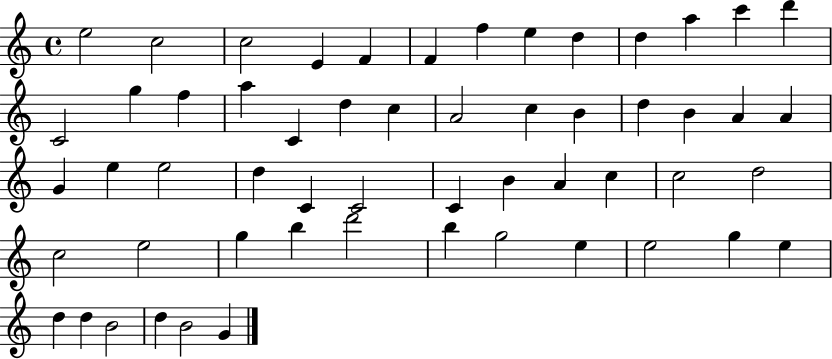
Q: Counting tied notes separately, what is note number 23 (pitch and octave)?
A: B4